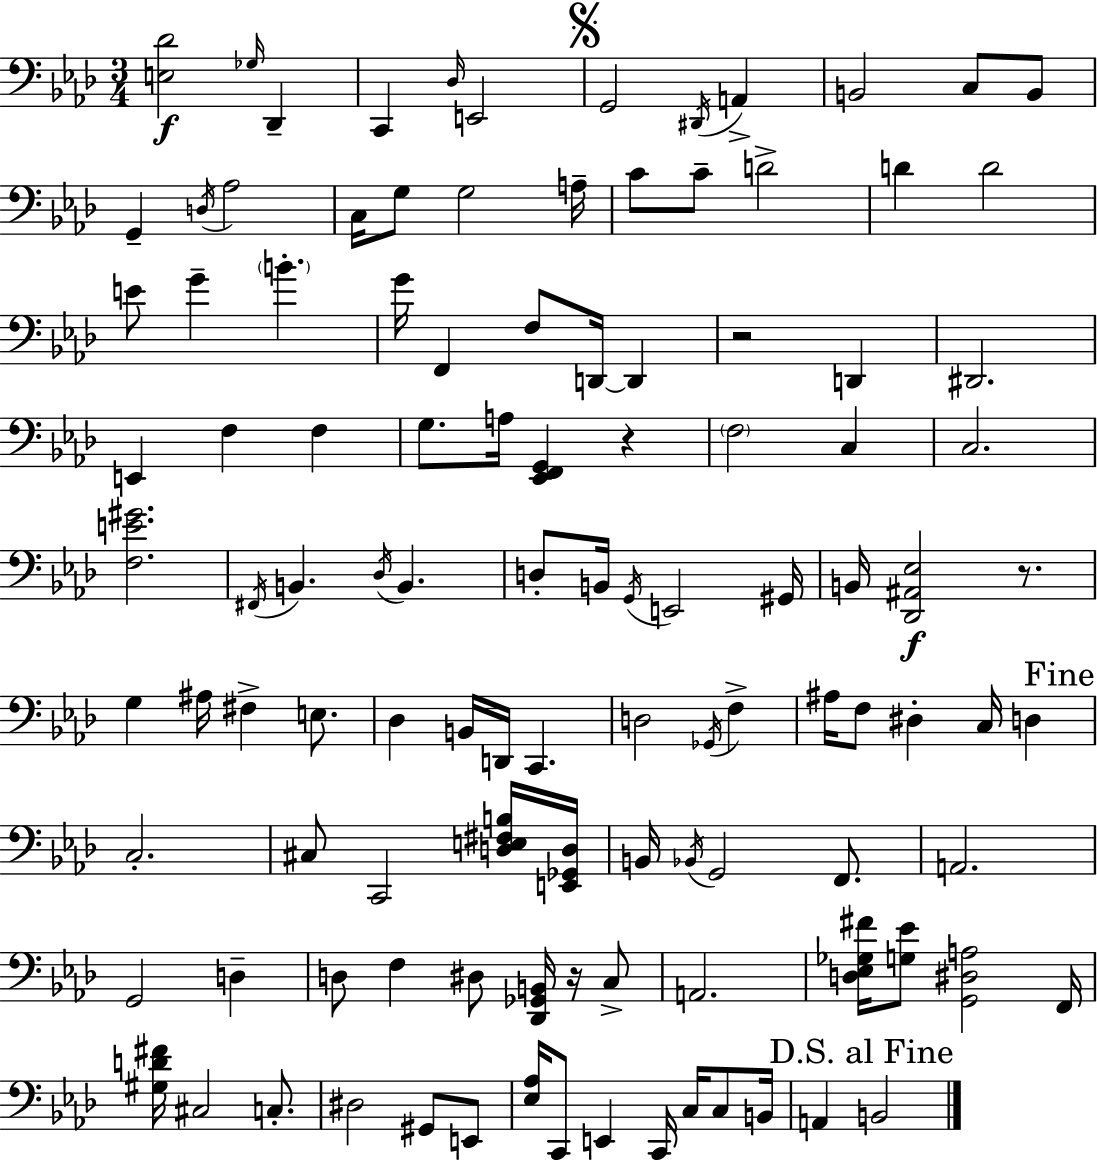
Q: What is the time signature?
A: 3/4